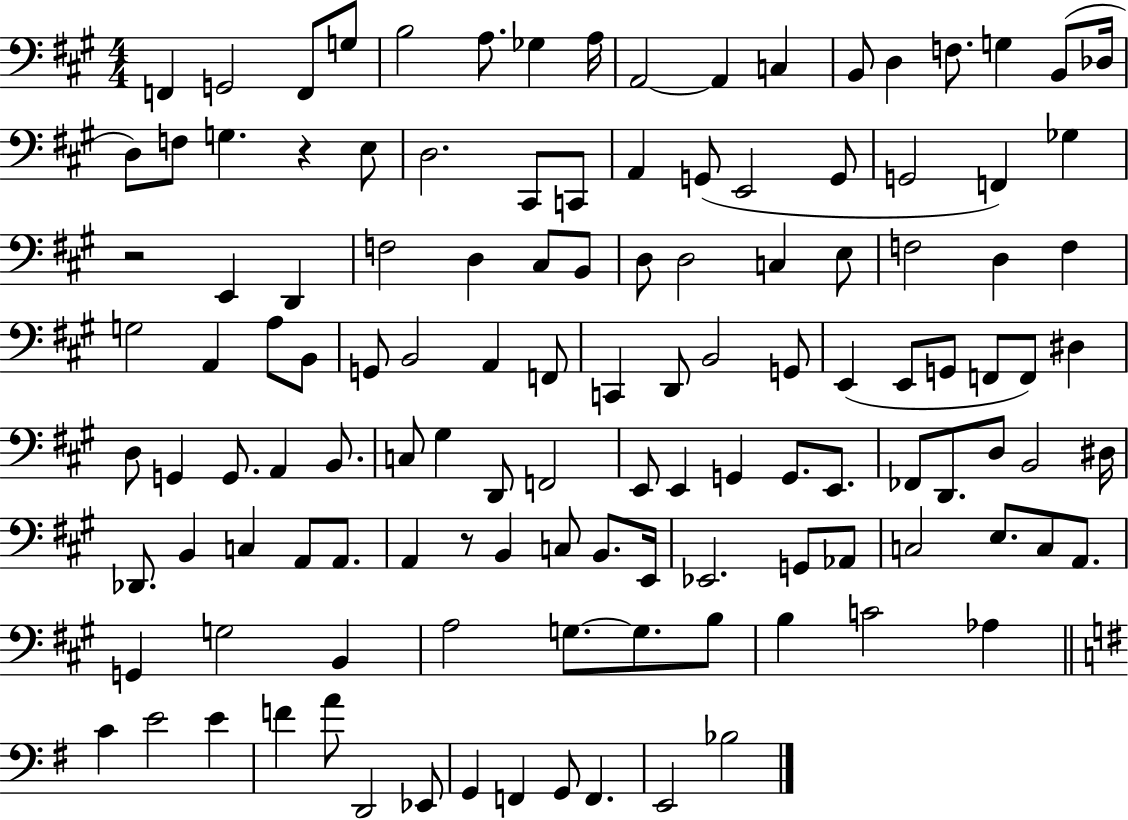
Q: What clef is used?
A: bass